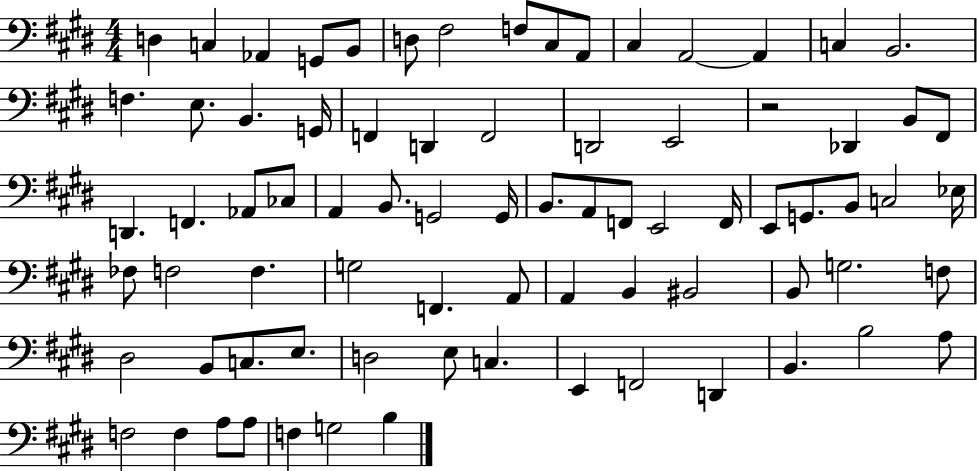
{
  \clef bass
  \numericTimeSignature
  \time 4/4
  \key e \major
  d4 c4 aes,4 g,8 b,8 | d8 fis2 f8 cis8 a,8 | cis4 a,2~ a,4 | c4 b,2. | \break f4. e8. b,4. g,16 | f,4 d,4 f,2 | d,2 e,2 | r2 des,4 b,8 fis,8 | \break d,4. f,4. aes,8 ces8 | a,4 b,8. g,2 g,16 | b,8. a,8 f,8 e,2 f,16 | e,8 g,8. b,8 c2 ees16 | \break fes8 f2 f4. | g2 f,4. a,8 | a,4 b,4 bis,2 | b,8 g2. f8 | \break dis2 b,8 c8. e8. | d2 e8 c4. | e,4 f,2 d,4 | b,4. b2 a8 | \break f2 f4 a8 a8 | f4 g2 b4 | \bar "|."
}